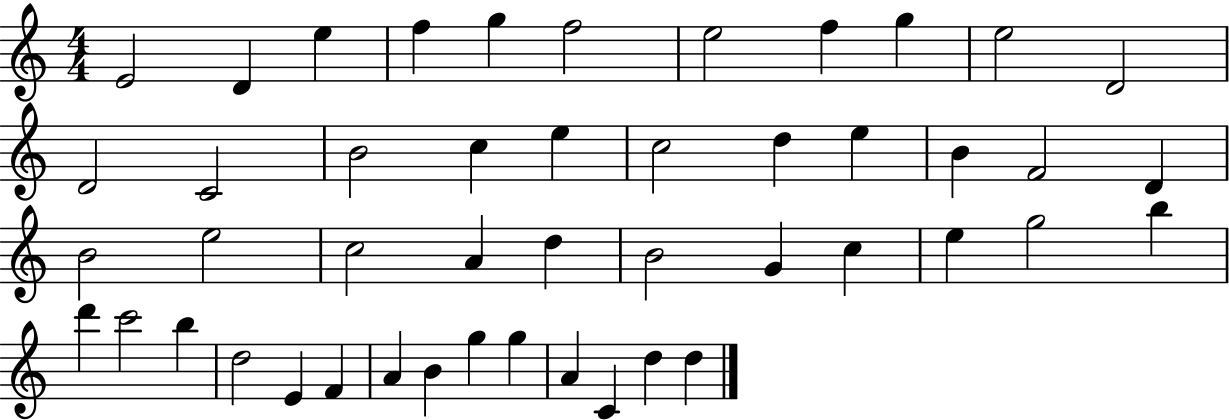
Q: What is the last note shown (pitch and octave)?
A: D5